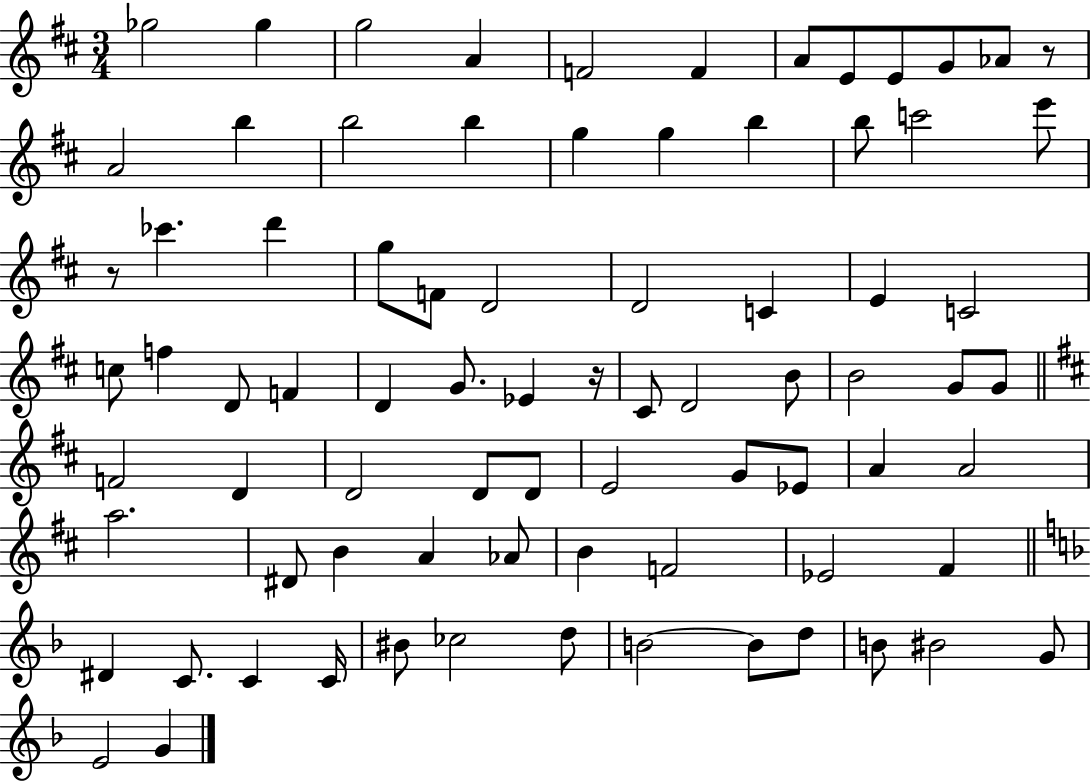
Gb5/h Gb5/q G5/h A4/q F4/h F4/q A4/e E4/e E4/e G4/e Ab4/e R/e A4/h B5/q B5/h B5/q G5/q G5/q B5/q B5/e C6/h E6/e R/e Cb6/q. D6/q G5/e F4/e D4/h D4/h C4/q E4/q C4/h C5/e F5/q D4/e F4/q D4/q G4/e. Eb4/q R/s C#4/e D4/h B4/e B4/h G4/e G4/e F4/h D4/q D4/h D4/e D4/e E4/h G4/e Eb4/e A4/q A4/h A5/h. D#4/e B4/q A4/q Ab4/e B4/q F4/h Eb4/h F#4/q D#4/q C4/e. C4/q C4/s B#4/e Cb5/h D5/e B4/h B4/e D5/e B4/e B#4/h G4/e E4/h G4/q